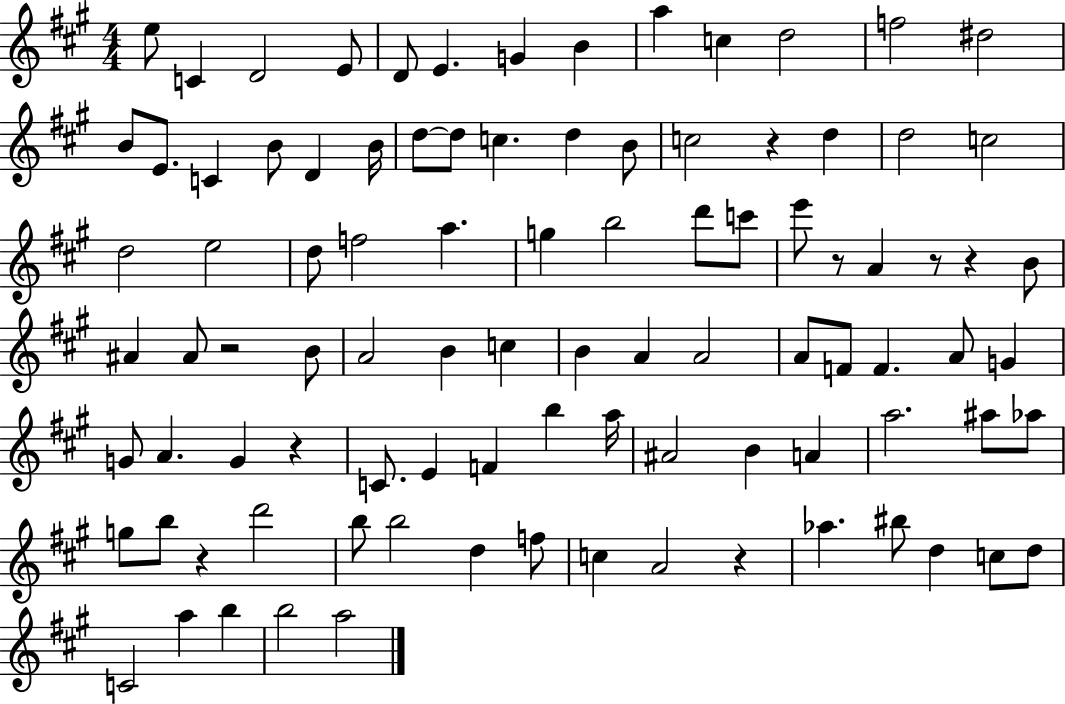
X:1
T:
M:4/4
L:1/8
K:A
e =C2 D4 E | D E3 =G2 B2 | a2 =c2 d4 | =f4 ^d4 |
B E3/2 =C2 B D2 B/2 | d- d =c3 d2 B | =c4 z2 d2 | d4 =c4 |
d4 e4 | d =f4 a3 | =g2 b4 d' =c' | e' z A2 z z2 B |
^A2 ^A z4 B | A4 B2 =c2 | B2 A2 A4 | A =F =F3 A =G2 |
=G A3 =G2 z2 | =C3/2 E2 =F2 b2 a/2 | ^A4 B2 =A2 | a6 ^a _a |
=g b z2 d'4 | b b4 d2 =f | =c2 A4 z2 | _a3 ^b d2 =c d |
=C4 a2 b2 | b4 a4 |]